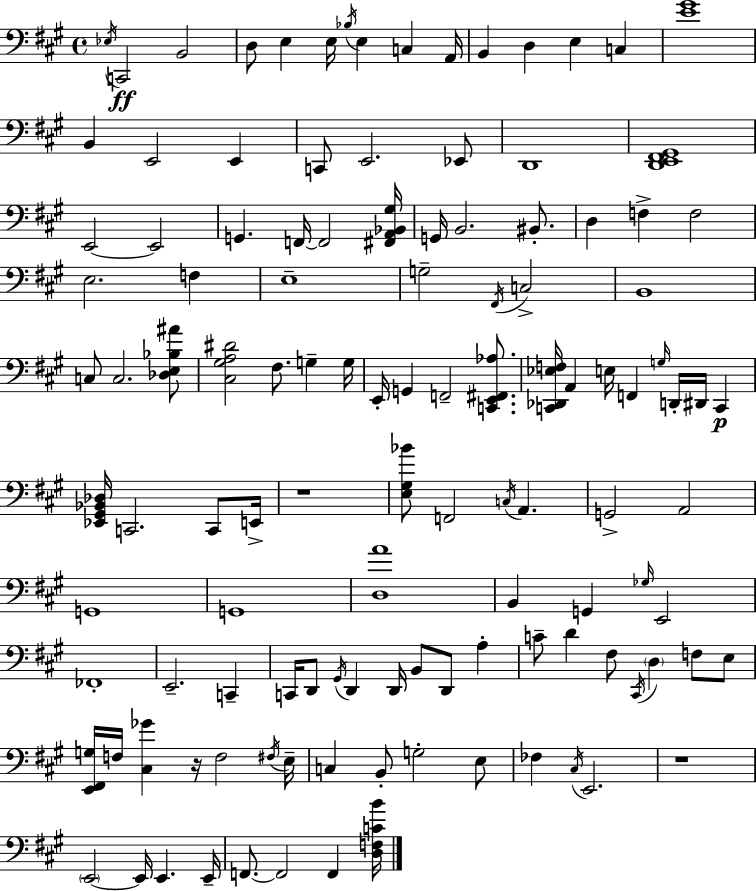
X:1
T:
M:C
L:1/8
K:A clef=bass
{/_E,/2} !ff!=C,,4 B,,4 | D, E,2 E,/2 {/_B,/2} E,2 =C,2 A,,/2 | B,,2 D,2 E,2 =C,2 | [EG]8 |
B,,2 E,,4 E,,2 | =C,, E,,6 _E,, | D,,8 | [D,,E,,F,,G,,]8 |
E,,4- E,,4 | =G,,3 =F,,/2- =F,,4 [^F,,A,,_B,,^G,]/2 | =G,,/2 B,,6 .^B,,3/2 | D,2 !accent!=F,2 =F,4 |
E,6 =F,2 | !tenuto!E,8 | !tenuto!=G,4 {/F,,/2} !accent!=C,4 | B,,8 |
=C, =C,6 [_D,E,_B,^A] | [C,G,A,^D]4 F,3/2 !tenuto!=G,2 =G,/2 | .E,,/2 =G,,2 !tenuto!=F,,4 [=C,,E,,^F,,_A,]3/2 | [=C,,_D,,_E,=F,]/2 A,,2 =E,/2 =F,,2 {=G,/2} .=D,,/2 ^D,,/2 !p!=C,,2 |
[_E,,G,,_B,,_D,]/2 =C,,6 =C,, !accent!=E,,/2 | z8 | [E,G,_B] =F,,4 {/=C,/2} A,,3 | !accent!=G,,4 A,,4 |
=G,,8 | =G,,8 | [D,A]8 | B,,2 =G,,2 {_G,/2} E,,4 |
._F,,8 | !tenuto!E,,6 !tenuto!=C,,2 | =C,,/2 D,, {/G,,/2} D,,2 D,,/2 B,, D,, .A,2 | !tenuto!=C D2 F, {/^C,,/2} D,2 =F, E, |
[E,,F,,=G,]/2 =F,/2 [C,_G]2 z/2 =F,4 {/^F,/2} !tenuto!E,/2 | =C,2 .B,, .=G,4 E, | _F,2 {/C,/2} E,,6 | z8 |
E,,4- E,,/2 E,,3 !tenuto!E,,/2 | =F,,3/2- =F,,4 =F,,2 [D,=F,=CB]/2 |]